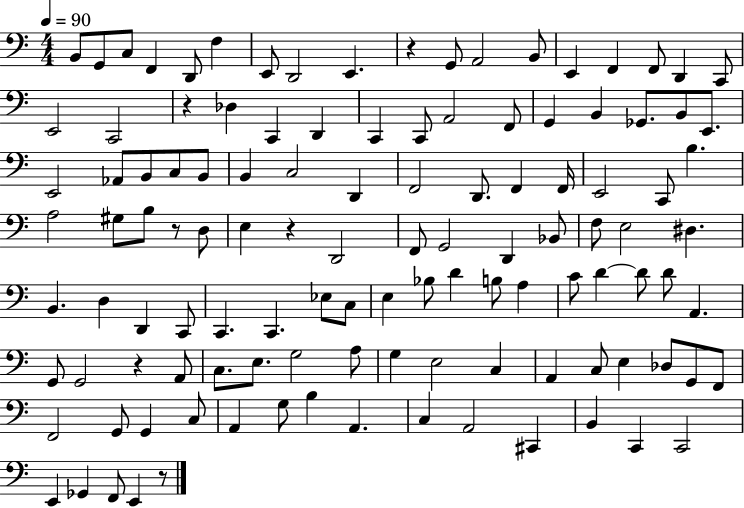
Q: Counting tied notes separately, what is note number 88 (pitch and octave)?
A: A2